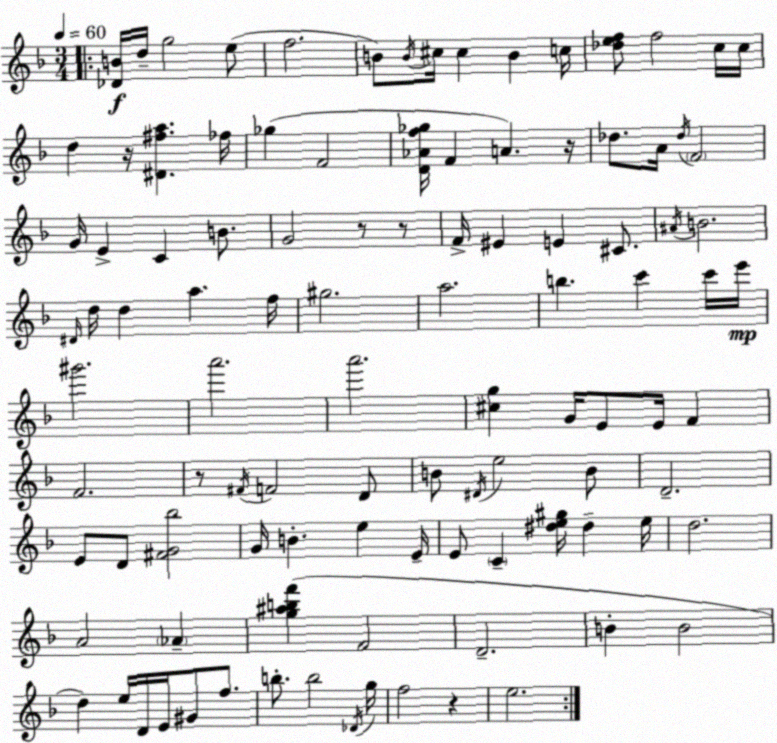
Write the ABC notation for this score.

X:1
T:
M:3/4
L:1/8
Q:1/4=60
K:F
|: !f![_D=B]/2 !tenuto!=d/2 g4 (e | f6 | =B) {/=B/2} ^c/2 ^c2 =B2 =c/2 | [_def] f4 c/2 c/2 |
d2 z/2 [^D^fa]3 _f/2 | (_g2 F4 | [D_Af_g]/2 F2 =A3) z/2 | _d3/2 A/2 {/_d/2} F4 |
G/2 !accent!E2 C2 =B3/2 | G4 z z | !accent!F/2 ^E2 =E2 ^C3/2 | {/^A/2} =B6 |
{^D/2} =d/2 =d2 a3 f/2 | ^g6 | a6 | =b3 c'2 c'/2 !mp!e'/2 |
^g'6 | a'6 | a'6 | [^cg]2 G/2 E E/2 F2 |
F6 | z {/^F/2} =F4 D | =B {/^D/2} e4 =B | !tenuto!D6 |
E D [^FGb]4 | G/2 .=B3 e2 !tenuto!E/2 | E !tenuto!C2 [^de^g]/2 !tenuto!^d2 e/2 | d6 |
A4 !tenuto!_A2 | ([g^a=bf']2 F4 | !tenuto!D6 | .=B2 =B4 |
d2) e/2 D/2 E/2 ^G f3/2 | .=b3/2 =b4 {/_D/2} g/2 | f4 z2 | e6 :|